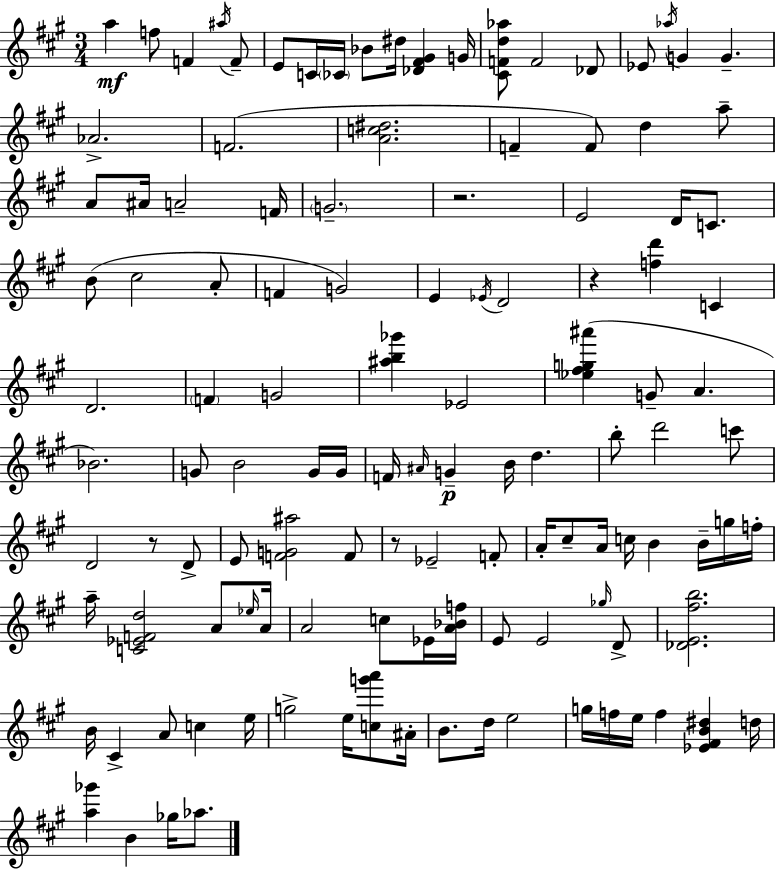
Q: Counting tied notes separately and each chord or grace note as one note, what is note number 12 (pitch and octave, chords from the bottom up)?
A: G4